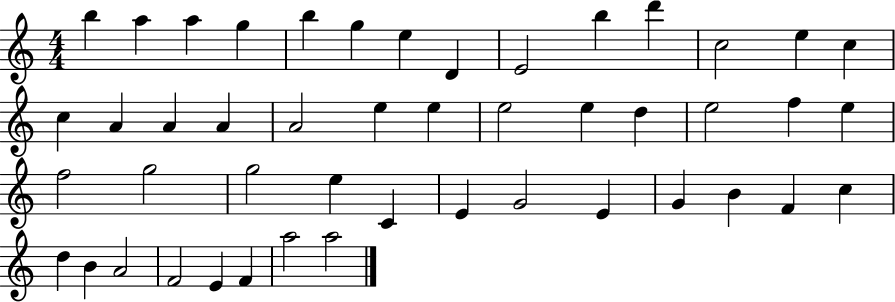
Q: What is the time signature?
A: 4/4